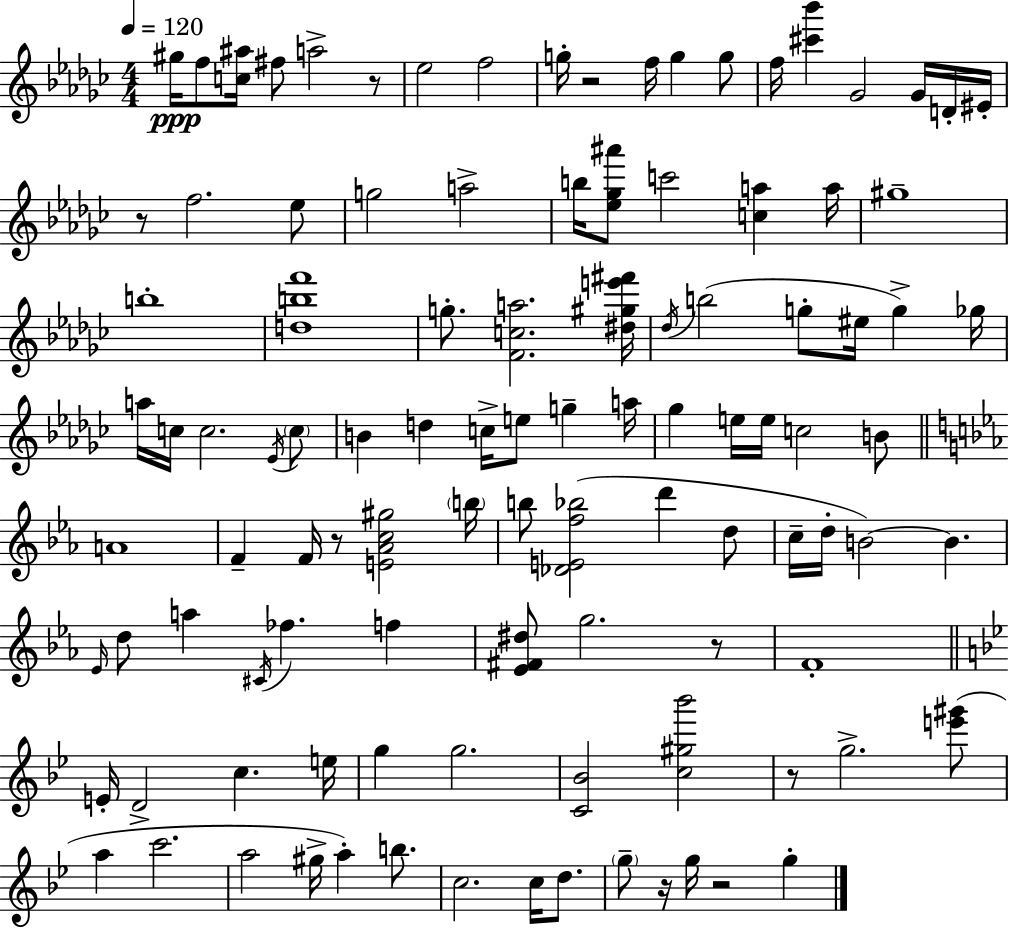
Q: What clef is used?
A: treble